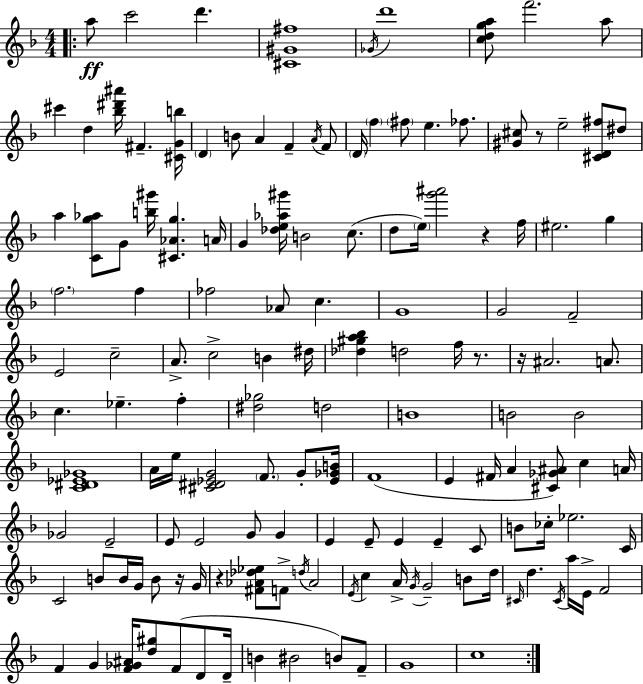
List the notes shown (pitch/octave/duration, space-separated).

A5/e C6/h D6/q. [C#4,G#4,F#5]/w {Gb4/s} D6/w [C5,D5,G5,A5]/e F6/h. A5/e C#6/q D5/q [Bb5,D#6,A#6]/s F#4/q. [C#4,G4,B5]/s D4/q B4/e A4/q F4/q {A4/s} F4/e D4/s F5/q F#5/e E5/q. Fb5/e. [G#4,C#5]/e R/e E5/h [C#4,D4,F#5]/e D#5/e A5/q [C4,G5,Ab5]/e G4/e [B5,G#6]/s [C#4,Ab4,G5]/q. A4/s G4/q [Db5,E5,Ab5,G#6]/s B4/h C5/e. D5/e E5/s [G6,A#6]/h R/q F5/s E#5/h. G5/q F5/h. F5/q Fb5/h Ab4/e C5/q. G4/w G4/h F4/h E4/h C5/h A4/e. C5/h B4/q D#5/s [Db5,G#5,A5,Bb5]/q D5/h F5/s R/e. R/s A#4/h. A4/e. C5/q. Eb5/q. F5/q [D#5,Gb5]/h D5/h B4/w B4/h B4/h [C4,D#4,Eb4,Gb4]/w A4/s E5/s [C#4,D#4,Eb4,G4]/h F4/e. G4/e [Eb4,Gb4,B4]/s F4/w E4/q F#4/s A4/q [C#4,Gb4,A#4]/e C5/q A4/s Gb4/h E4/h E4/e E4/h G4/e G4/q E4/q E4/e E4/q E4/q C4/e B4/e Cb5/s Eb5/h. C4/s C4/h B4/e B4/s G4/s B4/e R/s G4/s R/q [F#4,Ab4,Db5,Eb5]/e F4/e {D5/s} Ab4/h {E4/s} C5/q A4/s {G4/s} G4/h B4/e D5/s {C#4/s} D5/q. {C#4/s} A5/s E4/s F4/h F4/q G4/q [F4,Gb4,A#4]/s [D5,G#5]/e F4/e D4/e D4/s B4/q B#4/h B4/e F4/e G4/w C5/w